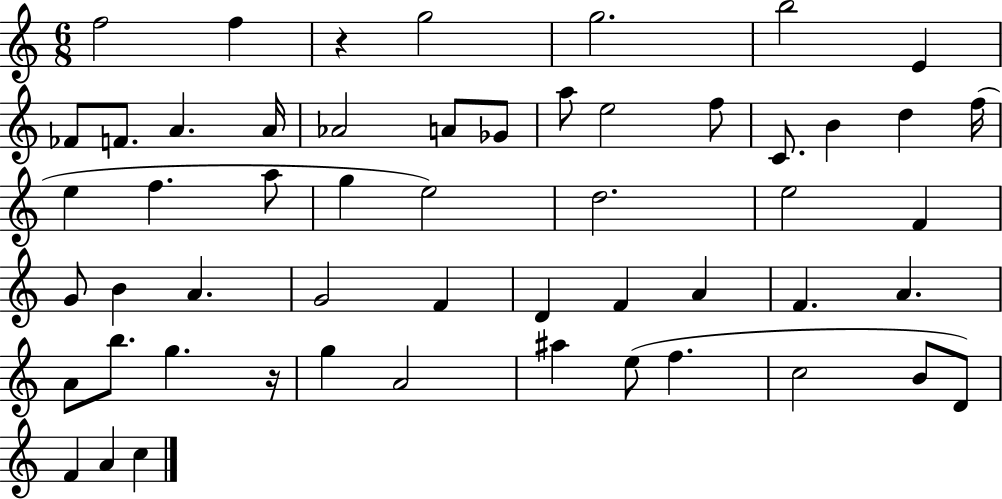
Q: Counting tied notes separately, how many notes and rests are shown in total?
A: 54